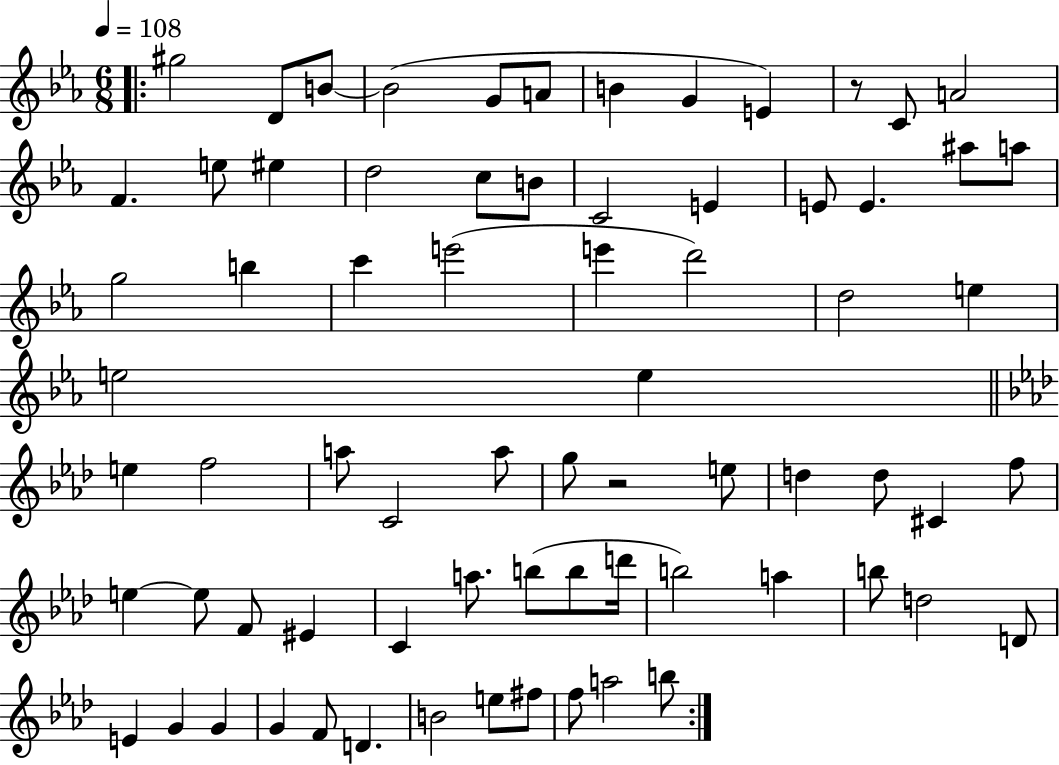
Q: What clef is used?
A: treble